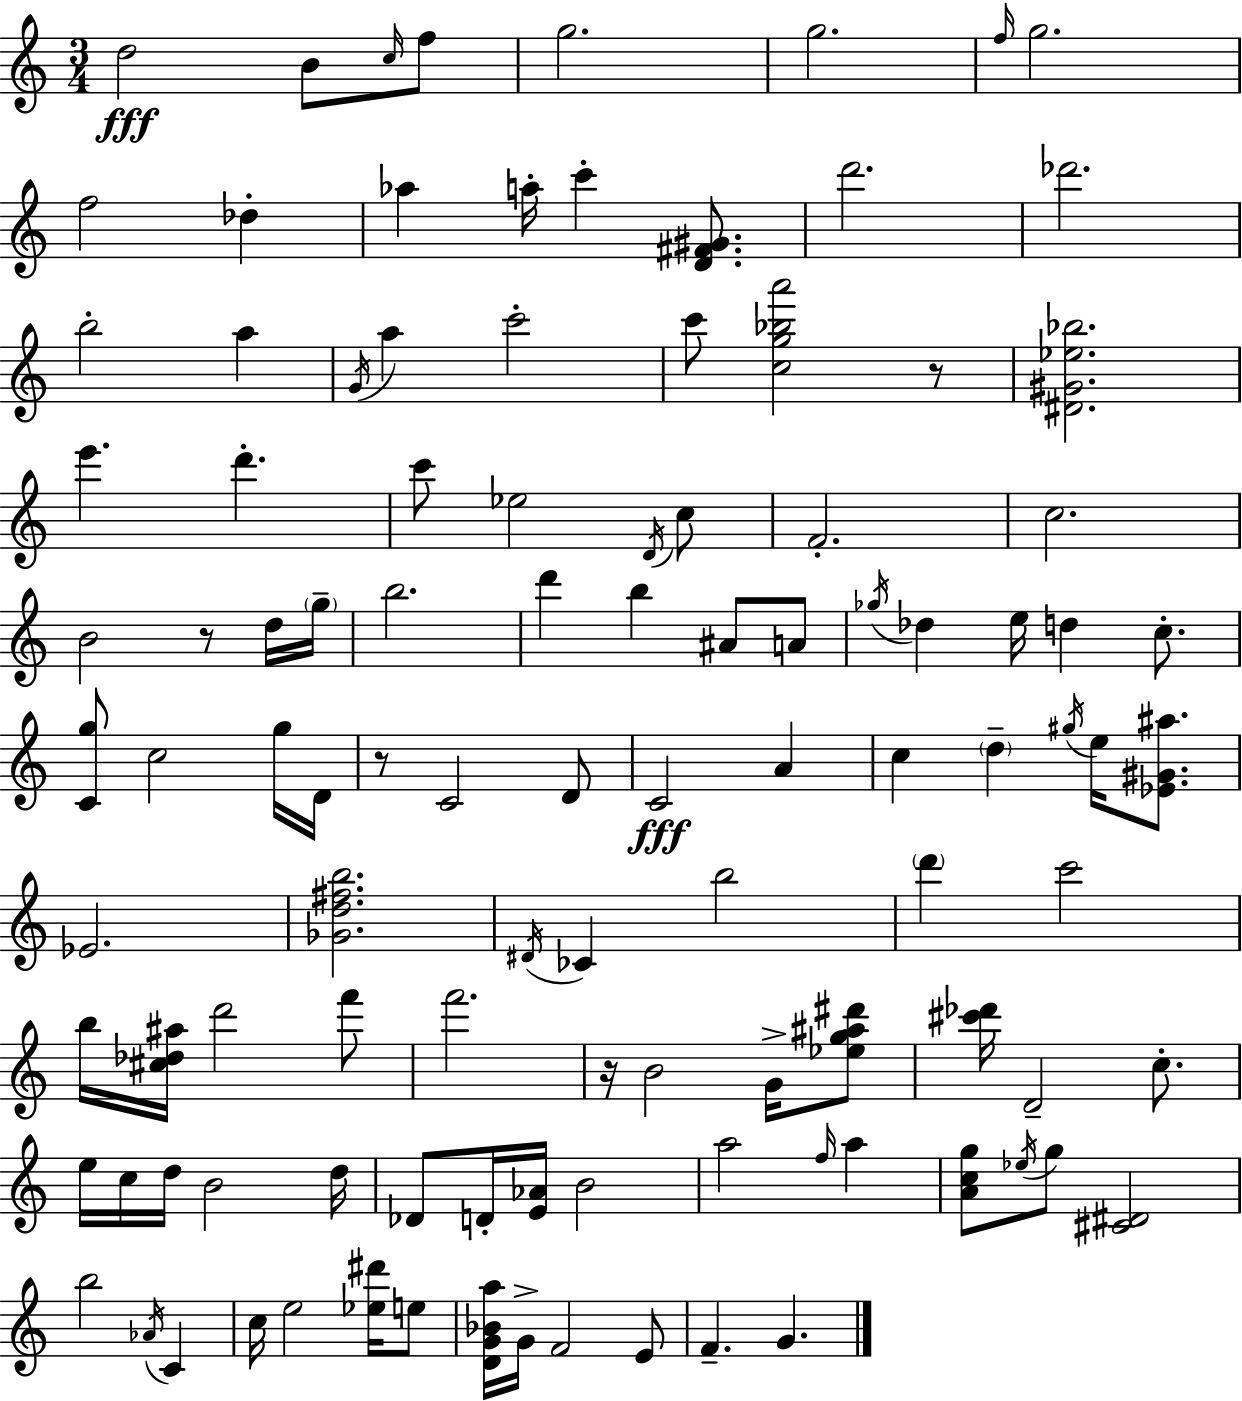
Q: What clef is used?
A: treble